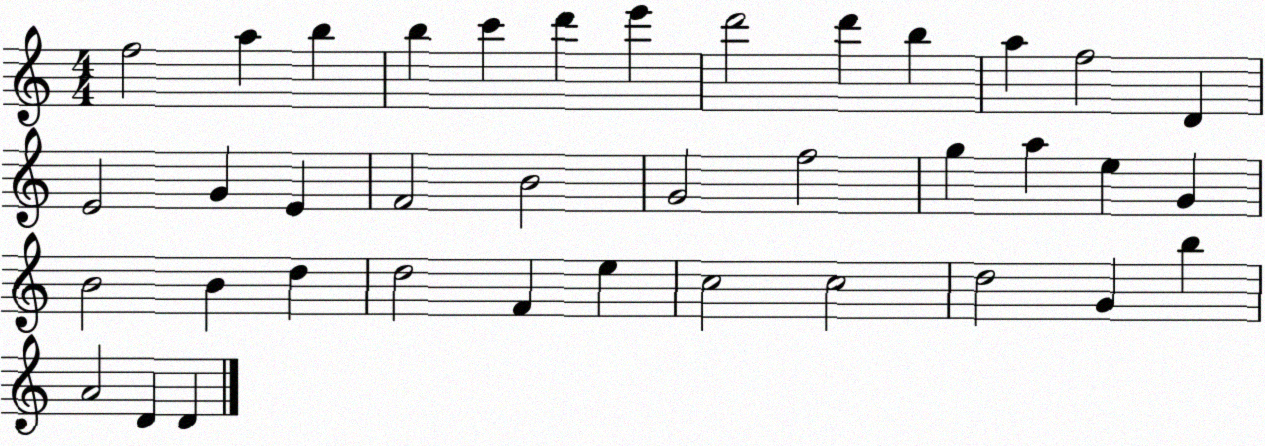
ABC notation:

X:1
T:
M:4/4
L:1/8
K:C
f4 a2 b2 | b2 c'2 d'2 e'2 | d'4 d'2 b2 | a2 f4 D2 |
E4 G2 E2 | F4 B4 | G4 f4 | g2 a2 e2 G2 |
B4 B2 d2 | d4 F2 e2 | c4 c4 | d4 G2 b2 |
A4 D2 D2 |]